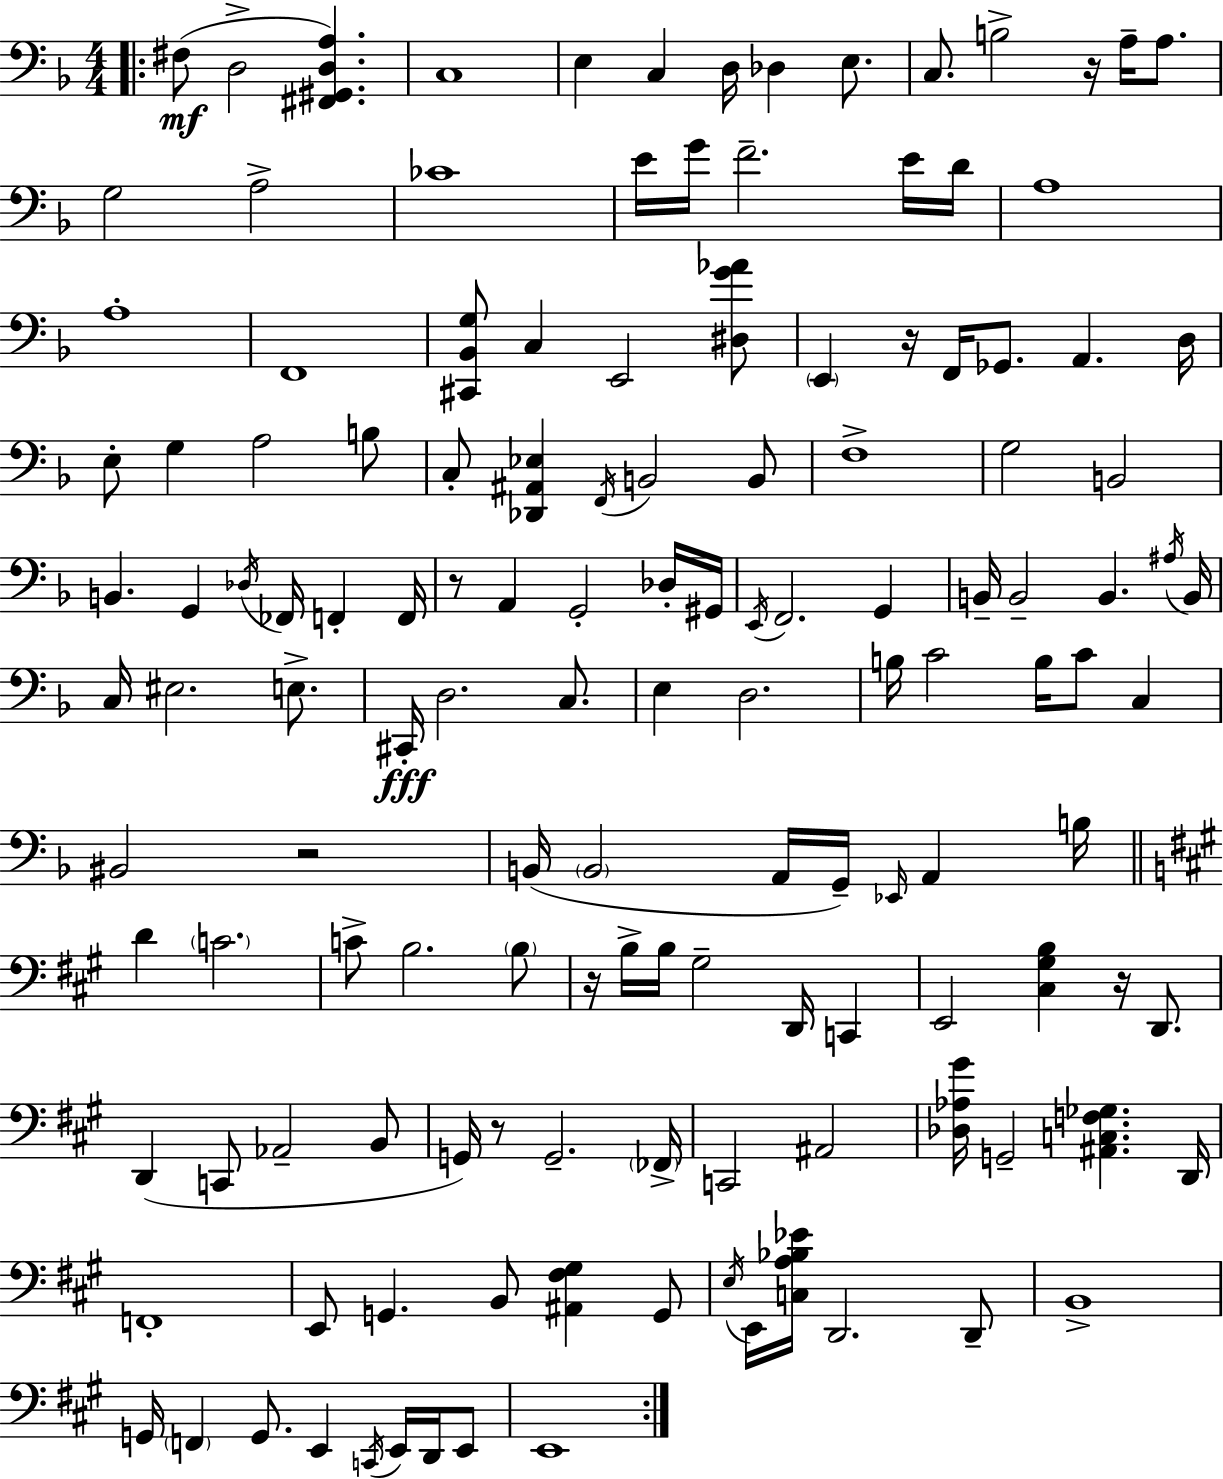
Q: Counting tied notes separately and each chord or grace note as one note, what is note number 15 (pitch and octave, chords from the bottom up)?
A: A3